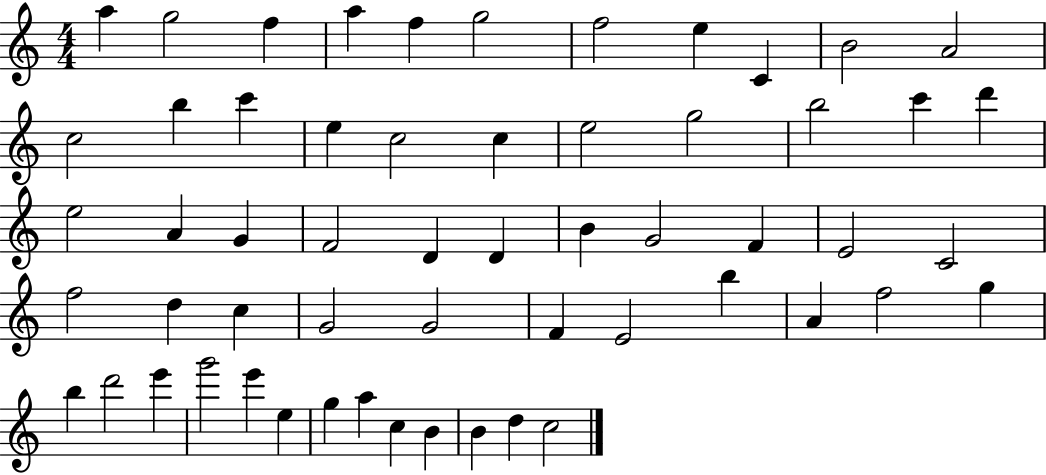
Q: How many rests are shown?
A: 0